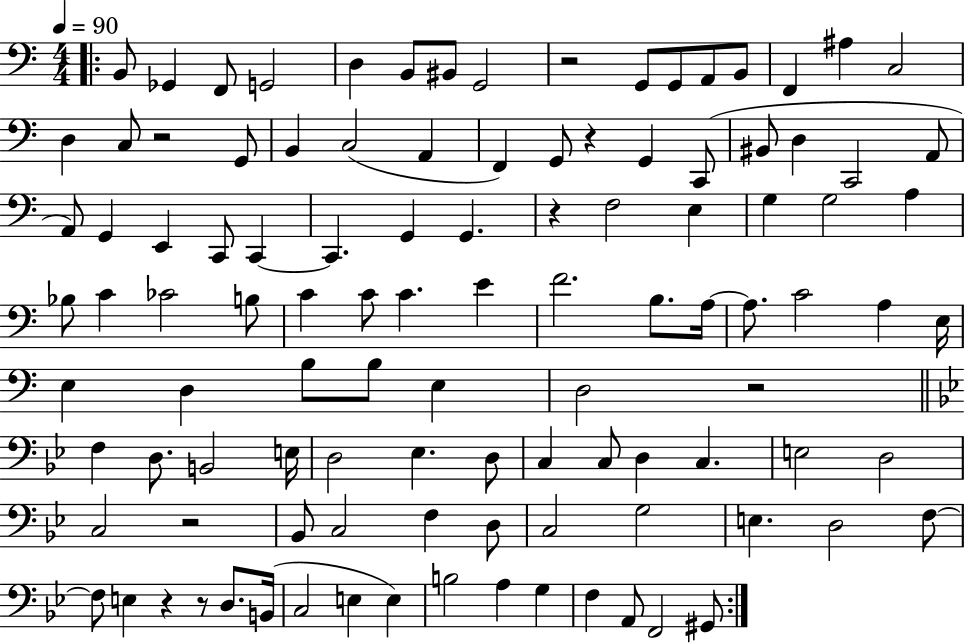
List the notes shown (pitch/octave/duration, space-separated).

B2/e Gb2/q F2/e G2/h D3/q B2/e B#2/e G2/h R/h G2/e G2/e A2/e B2/e F2/q A#3/q C3/h D3/q C3/e R/h G2/e B2/q C3/h A2/q F2/q G2/e R/q G2/q C2/e B#2/e D3/q C2/h A2/e A2/e G2/q E2/q C2/e C2/q C2/q. G2/q G2/q. R/q F3/h E3/q G3/q G3/h A3/q Bb3/e C4/q Cb4/h B3/e C4/q C4/e C4/q. E4/q F4/h. B3/e. A3/s A3/e. C4/h A3/q E3/s E3/q D3/q B3/e B3/e E3/q D3/h R/h F3/q D3/e. B2/h E3/s D3/h Eb3/q. D3/e C3/q C3/e D3/q C3/q. E3/h D3/h C3/h R/h Bb2/e C3/h F3/q D3/e C3/h G3/h E3/q. D3/h F3/e F3/e E3/q R/q R/e D3/e. B2/s C3/h E3/q E3/q B3/h A3/q G3/q F3/q A2/e F2/h G#2/e